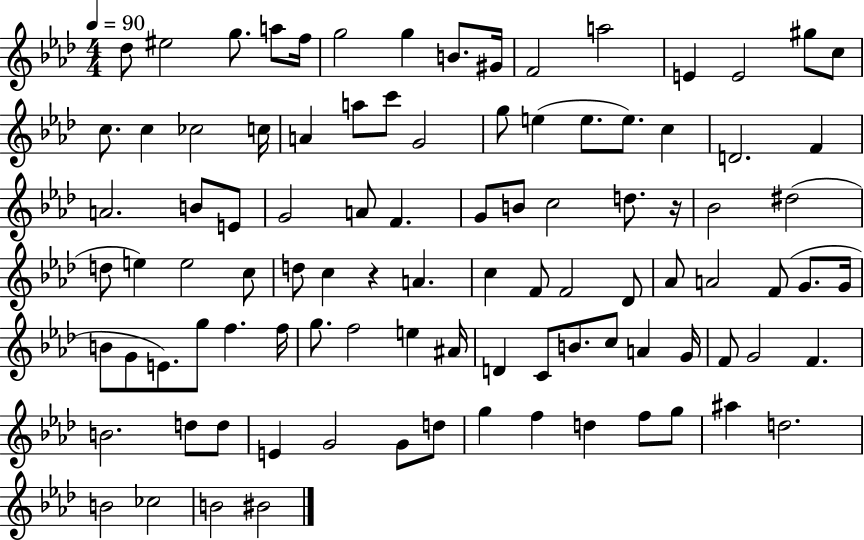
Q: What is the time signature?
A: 4/4